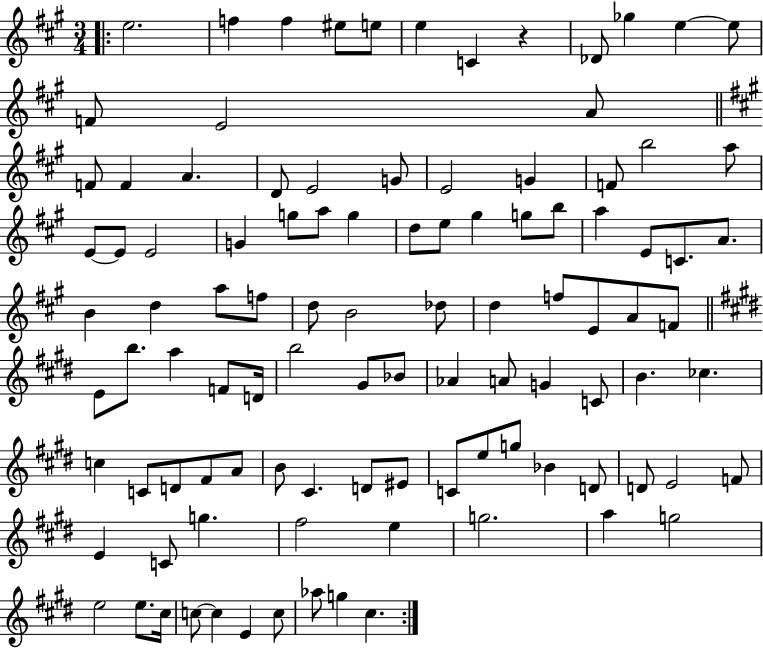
X:1
T:
M:3/4
L:1/8
K:A
|: e6 | =f2 =f2 ^e =e | e2 =C2 z2 | _D _g2 e2- e |
=F E4 A ||
K:A
=F =F2 A3 | D E4 =G | E4 =G2 | =F b4 a |
E- E E4 | =G2 =g a =g2 | d e g2 =g b | a2 E =C3/2 A3/2 |
B2 d2 a =f | d B4 _d | d2 =f E A =F ||
K:E
E b3/2 a2 =F =D/2 | b4 G _B | _A2 =A =G2 =C | B3 _c3 |
=c2 =C =D F A | B C3 =D ^E | =C e =g _B2 =D | =D E4 =F |
E2 =C =g3 | f4 e2 | =g6 | a2 =g4 |
e4 e3/2 c/2 | =c- =c2 E2 =c | _a =g2 c3 :|